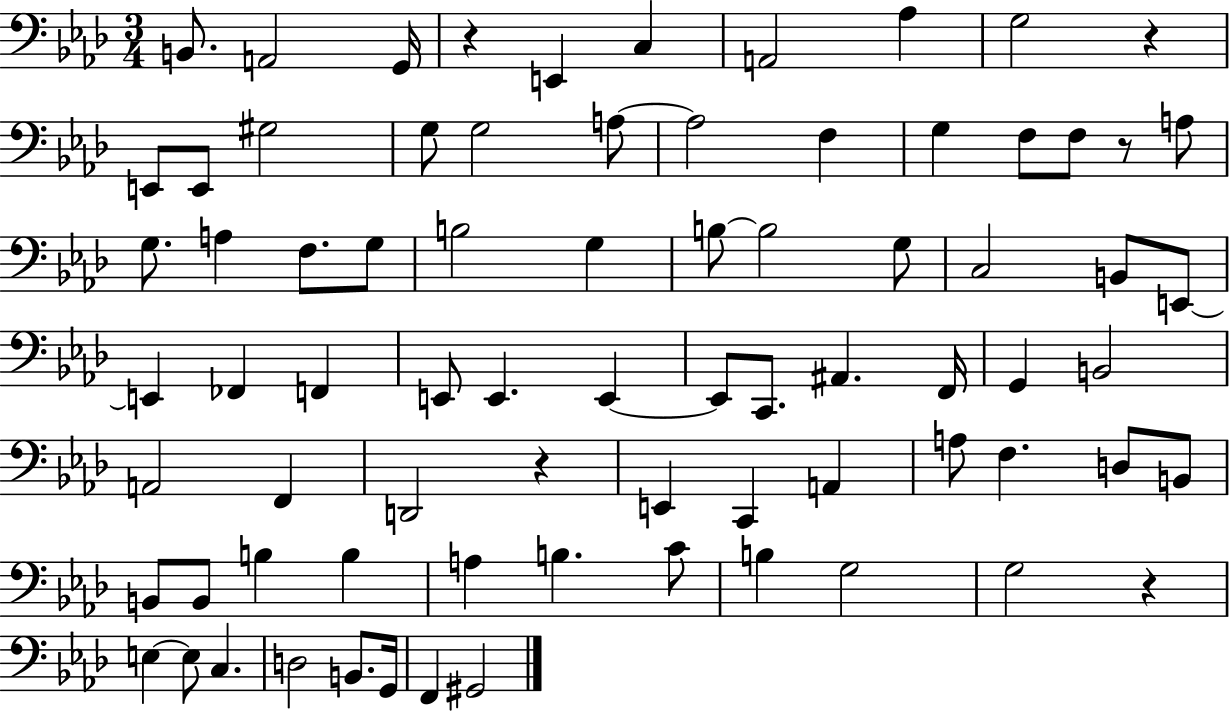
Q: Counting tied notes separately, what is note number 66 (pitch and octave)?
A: E3